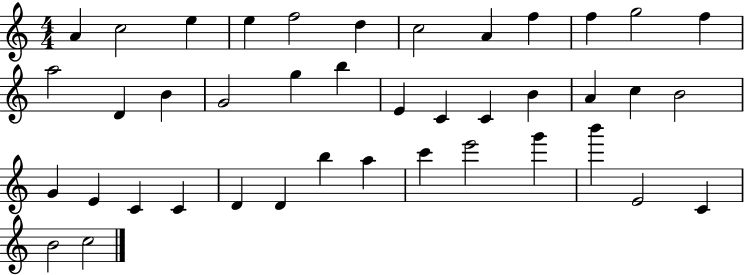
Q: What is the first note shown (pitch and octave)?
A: A4